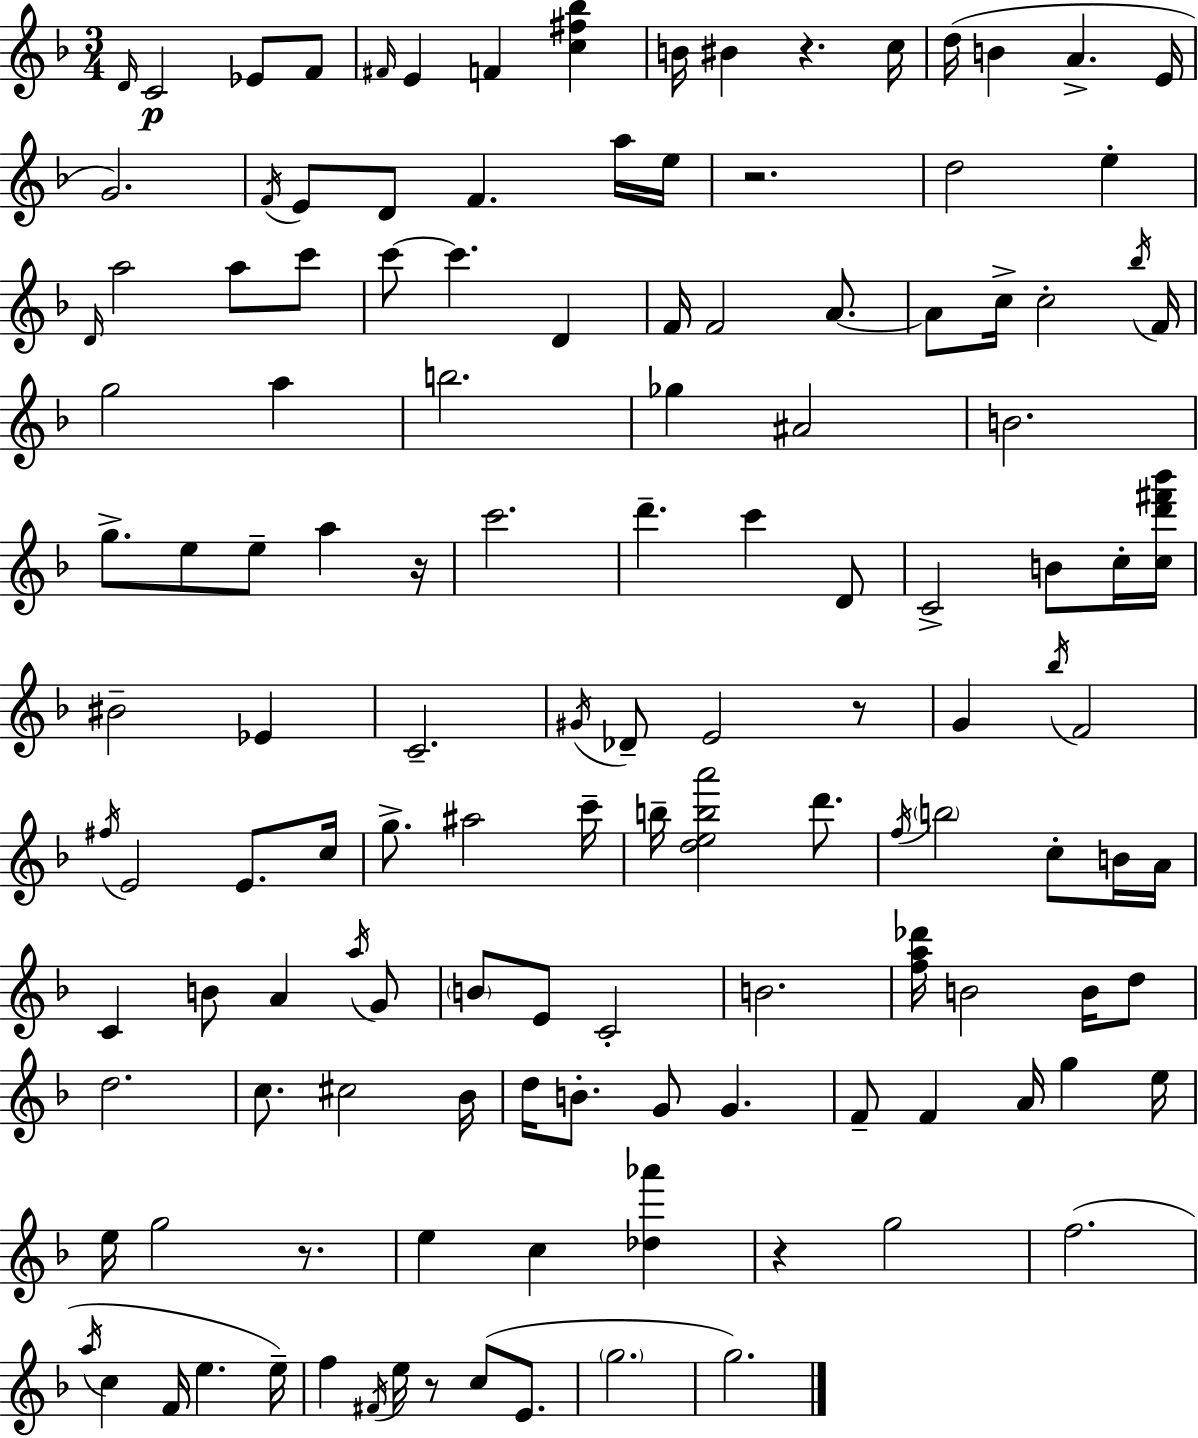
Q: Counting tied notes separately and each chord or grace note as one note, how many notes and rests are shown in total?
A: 133